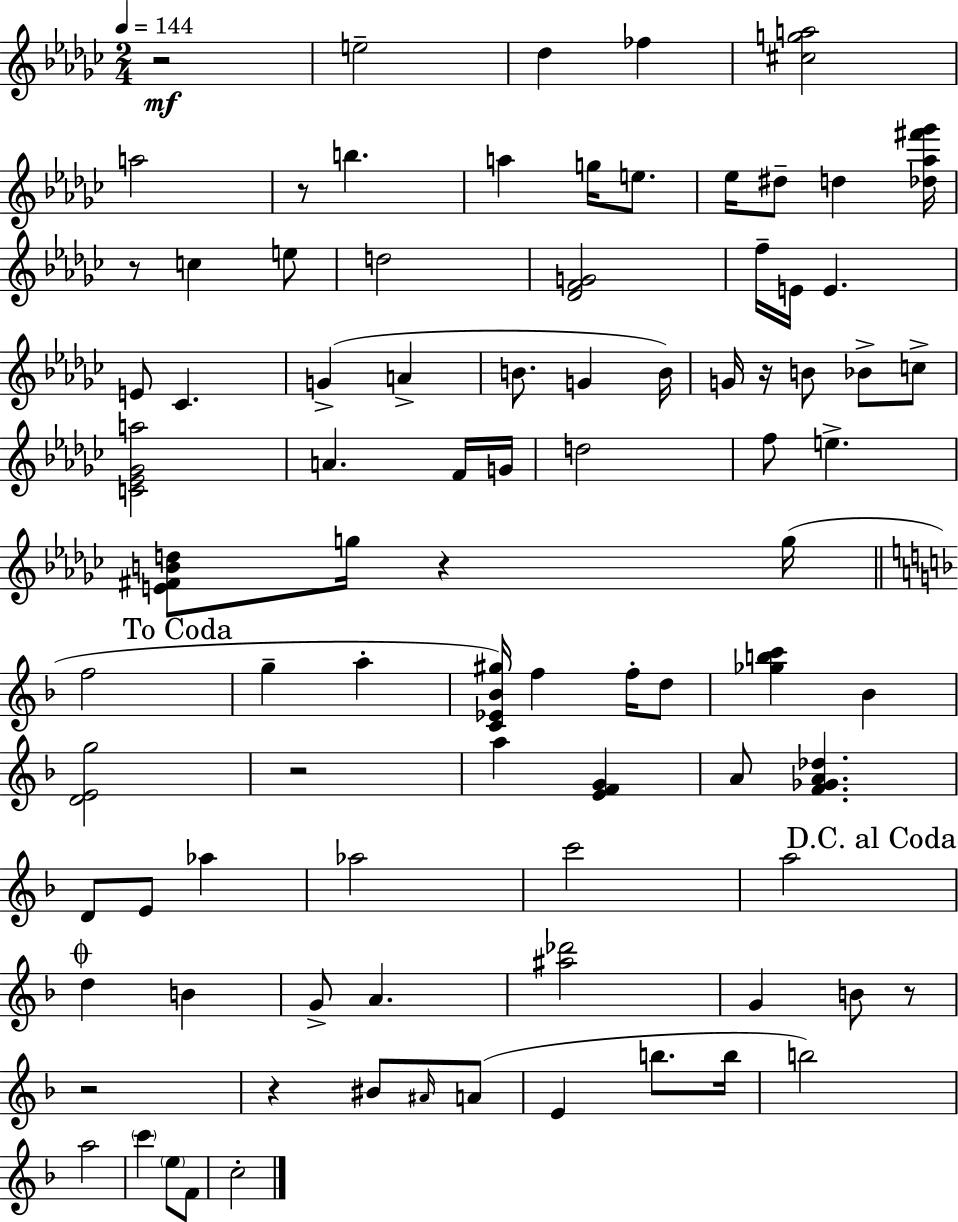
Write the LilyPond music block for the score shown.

{
  \clef treble
  \numericTimeSignature
  \time 2/4
  \key ees \minor
  \tempo 4 = 144
  r2\mf | e''2-- | des''4 fes''4 | <cis'' g'' a''>2 | \break a''2 | r8 b''4. | a''4 g''16 e''8. | ees''16 dis''8-- d''4 <des'' aes'' fis''' ges'''>16 | \break r8 c''4 e''8 | d''2 | <des' f' g'>2 | f''16-- e'16 e'4. | \break e'8 ces'4. | g'4->( a'4-> | b'8. g'4 b'16) | g'16 r16 b'8 bes'8-> c''8-> | \break <c' ees' ges' a''>2 | a'4. f'16 g'16 | d''2 | f''8 e''4.-> | \break <e' fis' b' d''>8 g''16 r4 g''16( | \bar "||" \break \key f \major f''2 | \once \override Score.RehearsalMark.break-visibility = #begin-of-line-invisible \once \override Score.RehearsalMark.self-alignment-X = #RIGHT \mark "To Coda" g''4-- a''4-. | <c' ees' bes' gis''>16) f''4 f''16-. d''8 | <ges'' b'' c'''>4 bes'4 | \break <d' e' g''>2 | r2 | a''4 <e' f' g'>4 | a'8 <f' ges' a' des''>4. | \break d'8 e'8 aes''4 | aes''2 | c'''2 | a''2 | \break \once \override Score.RehearsalMark.break-visibility = #begin-of-line-invisible \once \override Score.RehearsalMark.self-alignment-X = #RIGHT \mark "D.C. al Coda" <>^\markup { \musicglyph "scripts.coda" } d''4 b'4 | g'8-> a'4. | <ais'' des'''>2 | g'4 b'8 r8 | \break r2 | r4 bis'8 \grace { ais'16 }( a'8 | e'4 b''8. b''16 | b''2) | \break a''2 | \parenthesize c'''4 \parenthesize e''8 f'8 | c''2-. | \bar "|."
}